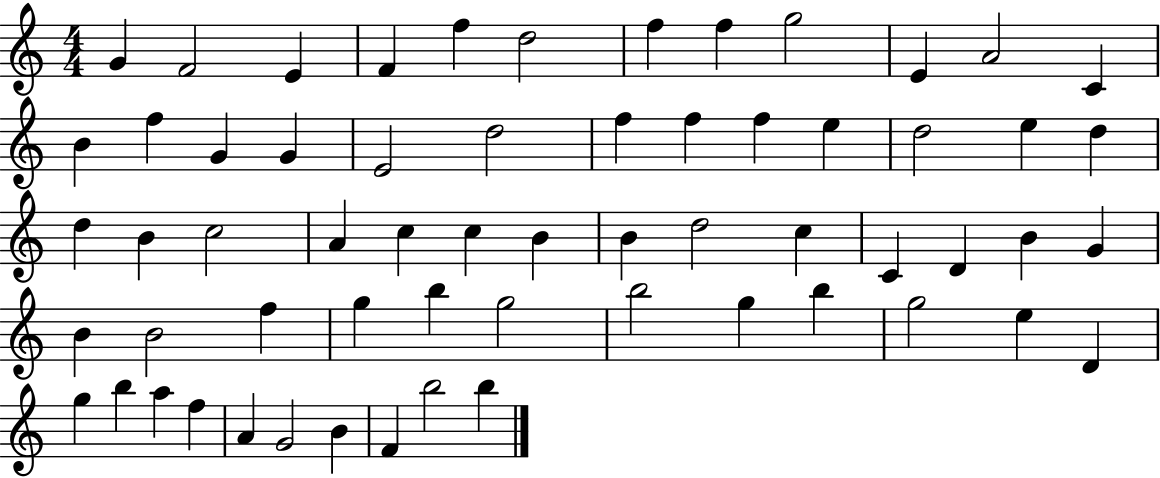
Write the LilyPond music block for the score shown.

{
  \clef treble
  \numericTimeSignature
  \time 4/4
  \key c \major
  g'4 f'2 e'4 | f'4 f''4 d''2 | f''4 f''4 g''2 | e'4 a'2 c'4 | \break b'4 f''4 g'4 g'4 | e'2 d''2 | f''4 f''4 f''4 e''4 | d''2 e''4 d''4 | \break d''4 b'4 c''2 | a'4 c''4 c''4 b'4 | b'4 d''2 c''4 | c'4 d'4 b'4 g'4 | \break b'4 b'2 f''4 | g''4 b''4 g''2 | b''2 g''4 b''4 | g''2 e''4 d'4 | \break g''4 b''4 a''4 f''4 | a'4 g'2 b'4 | f'4 b''2 b''4 | \bar "|."
}